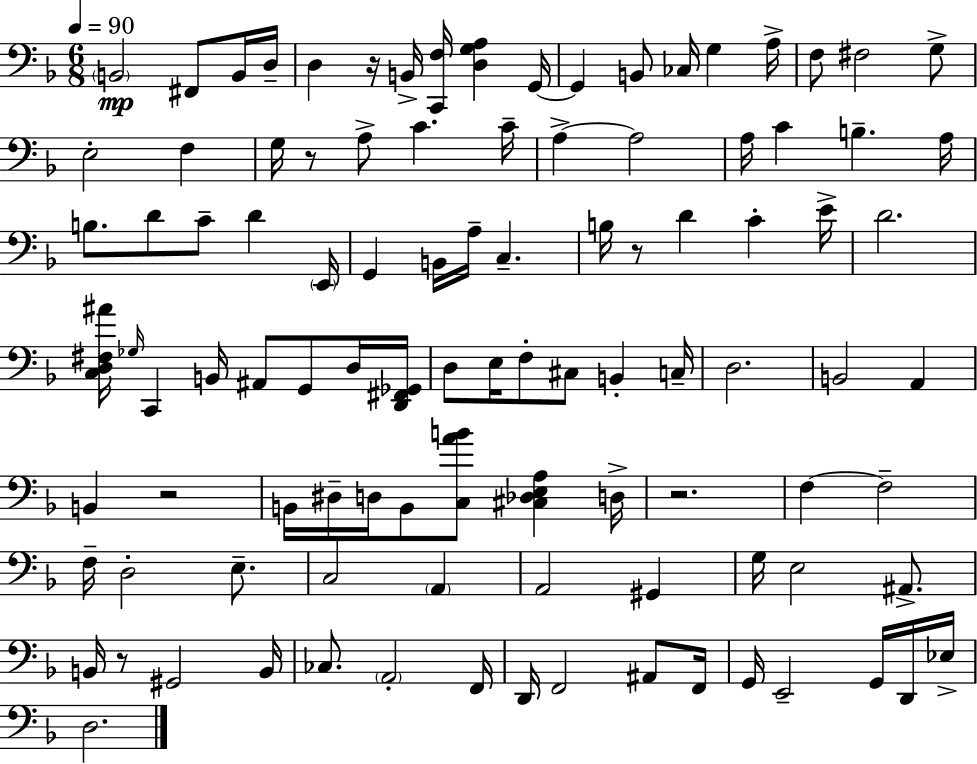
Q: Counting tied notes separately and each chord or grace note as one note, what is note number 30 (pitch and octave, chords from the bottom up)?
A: B3